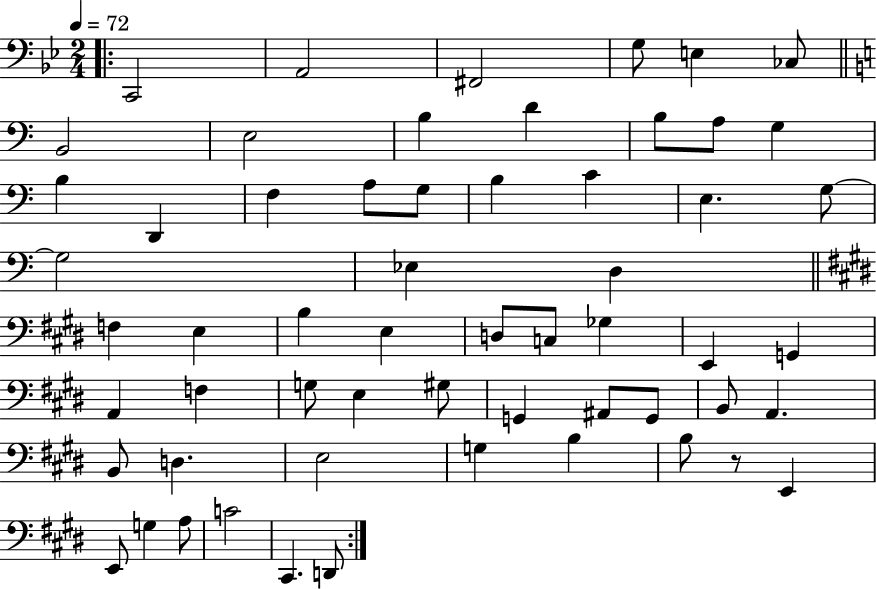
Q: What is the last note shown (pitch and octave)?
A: D2